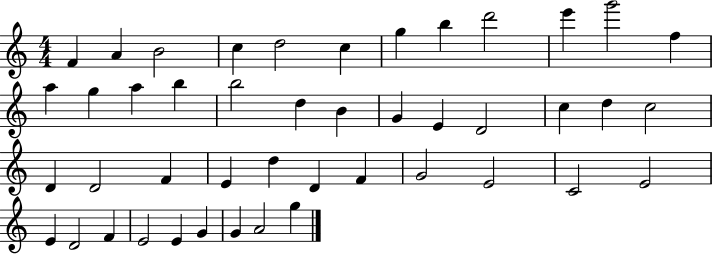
{
  \clef treble
  \numericTimeSignature
  \time 4/4
  \key c \major
  f'4 a'4 b'2 | c''4 d''2 c''4 | g''4 b''4 d'''2 | e'''4 g'''2 f''4 | \break a''4 g''4 a''4 b''4 | b''2 d''4 b'4 | g'4 e'4 d'2 | c''4 d''4 c''2 | \break d'4 d'2 f'4 | e'4 d''4 d'4 f'4 | g'2 e'2 | c'2 e'2 | \break e'4 d'2 f'4 | e'2 e'4 g'4 | g'4 a'2 g''4 | \bar "|."
}